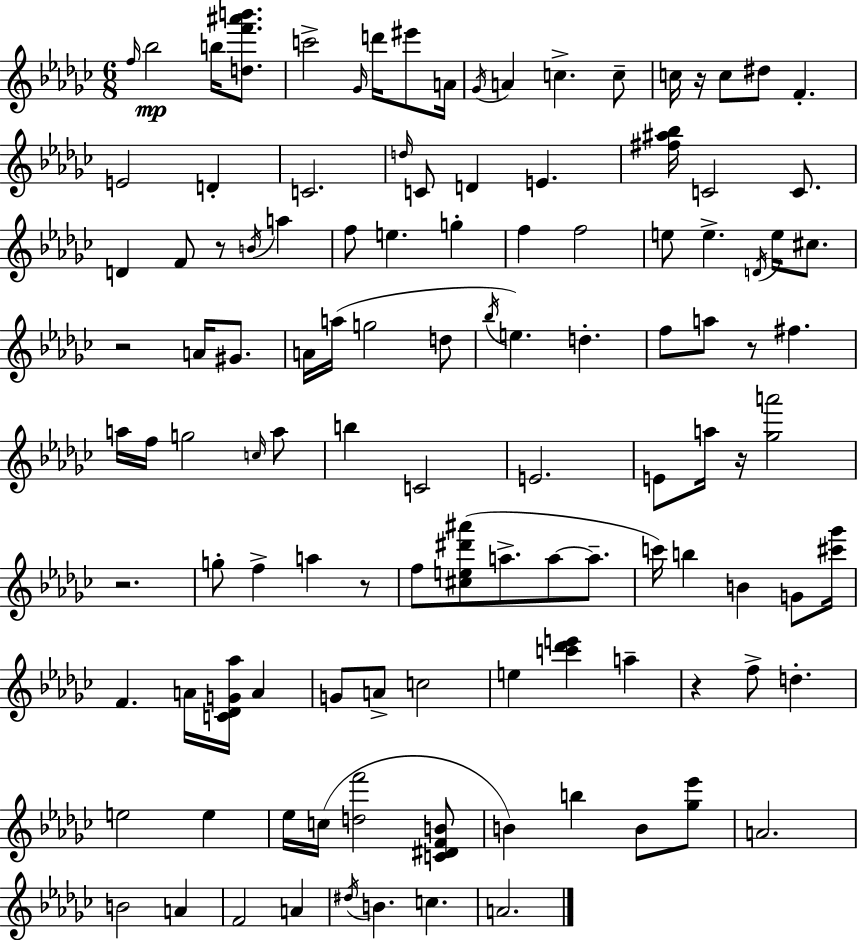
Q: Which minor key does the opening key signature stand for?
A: Eb minor